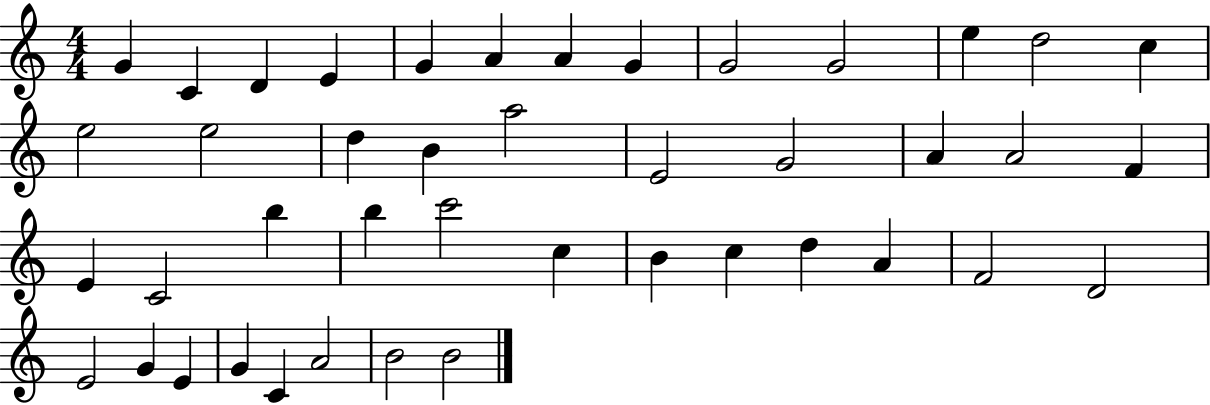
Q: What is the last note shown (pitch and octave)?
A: B4